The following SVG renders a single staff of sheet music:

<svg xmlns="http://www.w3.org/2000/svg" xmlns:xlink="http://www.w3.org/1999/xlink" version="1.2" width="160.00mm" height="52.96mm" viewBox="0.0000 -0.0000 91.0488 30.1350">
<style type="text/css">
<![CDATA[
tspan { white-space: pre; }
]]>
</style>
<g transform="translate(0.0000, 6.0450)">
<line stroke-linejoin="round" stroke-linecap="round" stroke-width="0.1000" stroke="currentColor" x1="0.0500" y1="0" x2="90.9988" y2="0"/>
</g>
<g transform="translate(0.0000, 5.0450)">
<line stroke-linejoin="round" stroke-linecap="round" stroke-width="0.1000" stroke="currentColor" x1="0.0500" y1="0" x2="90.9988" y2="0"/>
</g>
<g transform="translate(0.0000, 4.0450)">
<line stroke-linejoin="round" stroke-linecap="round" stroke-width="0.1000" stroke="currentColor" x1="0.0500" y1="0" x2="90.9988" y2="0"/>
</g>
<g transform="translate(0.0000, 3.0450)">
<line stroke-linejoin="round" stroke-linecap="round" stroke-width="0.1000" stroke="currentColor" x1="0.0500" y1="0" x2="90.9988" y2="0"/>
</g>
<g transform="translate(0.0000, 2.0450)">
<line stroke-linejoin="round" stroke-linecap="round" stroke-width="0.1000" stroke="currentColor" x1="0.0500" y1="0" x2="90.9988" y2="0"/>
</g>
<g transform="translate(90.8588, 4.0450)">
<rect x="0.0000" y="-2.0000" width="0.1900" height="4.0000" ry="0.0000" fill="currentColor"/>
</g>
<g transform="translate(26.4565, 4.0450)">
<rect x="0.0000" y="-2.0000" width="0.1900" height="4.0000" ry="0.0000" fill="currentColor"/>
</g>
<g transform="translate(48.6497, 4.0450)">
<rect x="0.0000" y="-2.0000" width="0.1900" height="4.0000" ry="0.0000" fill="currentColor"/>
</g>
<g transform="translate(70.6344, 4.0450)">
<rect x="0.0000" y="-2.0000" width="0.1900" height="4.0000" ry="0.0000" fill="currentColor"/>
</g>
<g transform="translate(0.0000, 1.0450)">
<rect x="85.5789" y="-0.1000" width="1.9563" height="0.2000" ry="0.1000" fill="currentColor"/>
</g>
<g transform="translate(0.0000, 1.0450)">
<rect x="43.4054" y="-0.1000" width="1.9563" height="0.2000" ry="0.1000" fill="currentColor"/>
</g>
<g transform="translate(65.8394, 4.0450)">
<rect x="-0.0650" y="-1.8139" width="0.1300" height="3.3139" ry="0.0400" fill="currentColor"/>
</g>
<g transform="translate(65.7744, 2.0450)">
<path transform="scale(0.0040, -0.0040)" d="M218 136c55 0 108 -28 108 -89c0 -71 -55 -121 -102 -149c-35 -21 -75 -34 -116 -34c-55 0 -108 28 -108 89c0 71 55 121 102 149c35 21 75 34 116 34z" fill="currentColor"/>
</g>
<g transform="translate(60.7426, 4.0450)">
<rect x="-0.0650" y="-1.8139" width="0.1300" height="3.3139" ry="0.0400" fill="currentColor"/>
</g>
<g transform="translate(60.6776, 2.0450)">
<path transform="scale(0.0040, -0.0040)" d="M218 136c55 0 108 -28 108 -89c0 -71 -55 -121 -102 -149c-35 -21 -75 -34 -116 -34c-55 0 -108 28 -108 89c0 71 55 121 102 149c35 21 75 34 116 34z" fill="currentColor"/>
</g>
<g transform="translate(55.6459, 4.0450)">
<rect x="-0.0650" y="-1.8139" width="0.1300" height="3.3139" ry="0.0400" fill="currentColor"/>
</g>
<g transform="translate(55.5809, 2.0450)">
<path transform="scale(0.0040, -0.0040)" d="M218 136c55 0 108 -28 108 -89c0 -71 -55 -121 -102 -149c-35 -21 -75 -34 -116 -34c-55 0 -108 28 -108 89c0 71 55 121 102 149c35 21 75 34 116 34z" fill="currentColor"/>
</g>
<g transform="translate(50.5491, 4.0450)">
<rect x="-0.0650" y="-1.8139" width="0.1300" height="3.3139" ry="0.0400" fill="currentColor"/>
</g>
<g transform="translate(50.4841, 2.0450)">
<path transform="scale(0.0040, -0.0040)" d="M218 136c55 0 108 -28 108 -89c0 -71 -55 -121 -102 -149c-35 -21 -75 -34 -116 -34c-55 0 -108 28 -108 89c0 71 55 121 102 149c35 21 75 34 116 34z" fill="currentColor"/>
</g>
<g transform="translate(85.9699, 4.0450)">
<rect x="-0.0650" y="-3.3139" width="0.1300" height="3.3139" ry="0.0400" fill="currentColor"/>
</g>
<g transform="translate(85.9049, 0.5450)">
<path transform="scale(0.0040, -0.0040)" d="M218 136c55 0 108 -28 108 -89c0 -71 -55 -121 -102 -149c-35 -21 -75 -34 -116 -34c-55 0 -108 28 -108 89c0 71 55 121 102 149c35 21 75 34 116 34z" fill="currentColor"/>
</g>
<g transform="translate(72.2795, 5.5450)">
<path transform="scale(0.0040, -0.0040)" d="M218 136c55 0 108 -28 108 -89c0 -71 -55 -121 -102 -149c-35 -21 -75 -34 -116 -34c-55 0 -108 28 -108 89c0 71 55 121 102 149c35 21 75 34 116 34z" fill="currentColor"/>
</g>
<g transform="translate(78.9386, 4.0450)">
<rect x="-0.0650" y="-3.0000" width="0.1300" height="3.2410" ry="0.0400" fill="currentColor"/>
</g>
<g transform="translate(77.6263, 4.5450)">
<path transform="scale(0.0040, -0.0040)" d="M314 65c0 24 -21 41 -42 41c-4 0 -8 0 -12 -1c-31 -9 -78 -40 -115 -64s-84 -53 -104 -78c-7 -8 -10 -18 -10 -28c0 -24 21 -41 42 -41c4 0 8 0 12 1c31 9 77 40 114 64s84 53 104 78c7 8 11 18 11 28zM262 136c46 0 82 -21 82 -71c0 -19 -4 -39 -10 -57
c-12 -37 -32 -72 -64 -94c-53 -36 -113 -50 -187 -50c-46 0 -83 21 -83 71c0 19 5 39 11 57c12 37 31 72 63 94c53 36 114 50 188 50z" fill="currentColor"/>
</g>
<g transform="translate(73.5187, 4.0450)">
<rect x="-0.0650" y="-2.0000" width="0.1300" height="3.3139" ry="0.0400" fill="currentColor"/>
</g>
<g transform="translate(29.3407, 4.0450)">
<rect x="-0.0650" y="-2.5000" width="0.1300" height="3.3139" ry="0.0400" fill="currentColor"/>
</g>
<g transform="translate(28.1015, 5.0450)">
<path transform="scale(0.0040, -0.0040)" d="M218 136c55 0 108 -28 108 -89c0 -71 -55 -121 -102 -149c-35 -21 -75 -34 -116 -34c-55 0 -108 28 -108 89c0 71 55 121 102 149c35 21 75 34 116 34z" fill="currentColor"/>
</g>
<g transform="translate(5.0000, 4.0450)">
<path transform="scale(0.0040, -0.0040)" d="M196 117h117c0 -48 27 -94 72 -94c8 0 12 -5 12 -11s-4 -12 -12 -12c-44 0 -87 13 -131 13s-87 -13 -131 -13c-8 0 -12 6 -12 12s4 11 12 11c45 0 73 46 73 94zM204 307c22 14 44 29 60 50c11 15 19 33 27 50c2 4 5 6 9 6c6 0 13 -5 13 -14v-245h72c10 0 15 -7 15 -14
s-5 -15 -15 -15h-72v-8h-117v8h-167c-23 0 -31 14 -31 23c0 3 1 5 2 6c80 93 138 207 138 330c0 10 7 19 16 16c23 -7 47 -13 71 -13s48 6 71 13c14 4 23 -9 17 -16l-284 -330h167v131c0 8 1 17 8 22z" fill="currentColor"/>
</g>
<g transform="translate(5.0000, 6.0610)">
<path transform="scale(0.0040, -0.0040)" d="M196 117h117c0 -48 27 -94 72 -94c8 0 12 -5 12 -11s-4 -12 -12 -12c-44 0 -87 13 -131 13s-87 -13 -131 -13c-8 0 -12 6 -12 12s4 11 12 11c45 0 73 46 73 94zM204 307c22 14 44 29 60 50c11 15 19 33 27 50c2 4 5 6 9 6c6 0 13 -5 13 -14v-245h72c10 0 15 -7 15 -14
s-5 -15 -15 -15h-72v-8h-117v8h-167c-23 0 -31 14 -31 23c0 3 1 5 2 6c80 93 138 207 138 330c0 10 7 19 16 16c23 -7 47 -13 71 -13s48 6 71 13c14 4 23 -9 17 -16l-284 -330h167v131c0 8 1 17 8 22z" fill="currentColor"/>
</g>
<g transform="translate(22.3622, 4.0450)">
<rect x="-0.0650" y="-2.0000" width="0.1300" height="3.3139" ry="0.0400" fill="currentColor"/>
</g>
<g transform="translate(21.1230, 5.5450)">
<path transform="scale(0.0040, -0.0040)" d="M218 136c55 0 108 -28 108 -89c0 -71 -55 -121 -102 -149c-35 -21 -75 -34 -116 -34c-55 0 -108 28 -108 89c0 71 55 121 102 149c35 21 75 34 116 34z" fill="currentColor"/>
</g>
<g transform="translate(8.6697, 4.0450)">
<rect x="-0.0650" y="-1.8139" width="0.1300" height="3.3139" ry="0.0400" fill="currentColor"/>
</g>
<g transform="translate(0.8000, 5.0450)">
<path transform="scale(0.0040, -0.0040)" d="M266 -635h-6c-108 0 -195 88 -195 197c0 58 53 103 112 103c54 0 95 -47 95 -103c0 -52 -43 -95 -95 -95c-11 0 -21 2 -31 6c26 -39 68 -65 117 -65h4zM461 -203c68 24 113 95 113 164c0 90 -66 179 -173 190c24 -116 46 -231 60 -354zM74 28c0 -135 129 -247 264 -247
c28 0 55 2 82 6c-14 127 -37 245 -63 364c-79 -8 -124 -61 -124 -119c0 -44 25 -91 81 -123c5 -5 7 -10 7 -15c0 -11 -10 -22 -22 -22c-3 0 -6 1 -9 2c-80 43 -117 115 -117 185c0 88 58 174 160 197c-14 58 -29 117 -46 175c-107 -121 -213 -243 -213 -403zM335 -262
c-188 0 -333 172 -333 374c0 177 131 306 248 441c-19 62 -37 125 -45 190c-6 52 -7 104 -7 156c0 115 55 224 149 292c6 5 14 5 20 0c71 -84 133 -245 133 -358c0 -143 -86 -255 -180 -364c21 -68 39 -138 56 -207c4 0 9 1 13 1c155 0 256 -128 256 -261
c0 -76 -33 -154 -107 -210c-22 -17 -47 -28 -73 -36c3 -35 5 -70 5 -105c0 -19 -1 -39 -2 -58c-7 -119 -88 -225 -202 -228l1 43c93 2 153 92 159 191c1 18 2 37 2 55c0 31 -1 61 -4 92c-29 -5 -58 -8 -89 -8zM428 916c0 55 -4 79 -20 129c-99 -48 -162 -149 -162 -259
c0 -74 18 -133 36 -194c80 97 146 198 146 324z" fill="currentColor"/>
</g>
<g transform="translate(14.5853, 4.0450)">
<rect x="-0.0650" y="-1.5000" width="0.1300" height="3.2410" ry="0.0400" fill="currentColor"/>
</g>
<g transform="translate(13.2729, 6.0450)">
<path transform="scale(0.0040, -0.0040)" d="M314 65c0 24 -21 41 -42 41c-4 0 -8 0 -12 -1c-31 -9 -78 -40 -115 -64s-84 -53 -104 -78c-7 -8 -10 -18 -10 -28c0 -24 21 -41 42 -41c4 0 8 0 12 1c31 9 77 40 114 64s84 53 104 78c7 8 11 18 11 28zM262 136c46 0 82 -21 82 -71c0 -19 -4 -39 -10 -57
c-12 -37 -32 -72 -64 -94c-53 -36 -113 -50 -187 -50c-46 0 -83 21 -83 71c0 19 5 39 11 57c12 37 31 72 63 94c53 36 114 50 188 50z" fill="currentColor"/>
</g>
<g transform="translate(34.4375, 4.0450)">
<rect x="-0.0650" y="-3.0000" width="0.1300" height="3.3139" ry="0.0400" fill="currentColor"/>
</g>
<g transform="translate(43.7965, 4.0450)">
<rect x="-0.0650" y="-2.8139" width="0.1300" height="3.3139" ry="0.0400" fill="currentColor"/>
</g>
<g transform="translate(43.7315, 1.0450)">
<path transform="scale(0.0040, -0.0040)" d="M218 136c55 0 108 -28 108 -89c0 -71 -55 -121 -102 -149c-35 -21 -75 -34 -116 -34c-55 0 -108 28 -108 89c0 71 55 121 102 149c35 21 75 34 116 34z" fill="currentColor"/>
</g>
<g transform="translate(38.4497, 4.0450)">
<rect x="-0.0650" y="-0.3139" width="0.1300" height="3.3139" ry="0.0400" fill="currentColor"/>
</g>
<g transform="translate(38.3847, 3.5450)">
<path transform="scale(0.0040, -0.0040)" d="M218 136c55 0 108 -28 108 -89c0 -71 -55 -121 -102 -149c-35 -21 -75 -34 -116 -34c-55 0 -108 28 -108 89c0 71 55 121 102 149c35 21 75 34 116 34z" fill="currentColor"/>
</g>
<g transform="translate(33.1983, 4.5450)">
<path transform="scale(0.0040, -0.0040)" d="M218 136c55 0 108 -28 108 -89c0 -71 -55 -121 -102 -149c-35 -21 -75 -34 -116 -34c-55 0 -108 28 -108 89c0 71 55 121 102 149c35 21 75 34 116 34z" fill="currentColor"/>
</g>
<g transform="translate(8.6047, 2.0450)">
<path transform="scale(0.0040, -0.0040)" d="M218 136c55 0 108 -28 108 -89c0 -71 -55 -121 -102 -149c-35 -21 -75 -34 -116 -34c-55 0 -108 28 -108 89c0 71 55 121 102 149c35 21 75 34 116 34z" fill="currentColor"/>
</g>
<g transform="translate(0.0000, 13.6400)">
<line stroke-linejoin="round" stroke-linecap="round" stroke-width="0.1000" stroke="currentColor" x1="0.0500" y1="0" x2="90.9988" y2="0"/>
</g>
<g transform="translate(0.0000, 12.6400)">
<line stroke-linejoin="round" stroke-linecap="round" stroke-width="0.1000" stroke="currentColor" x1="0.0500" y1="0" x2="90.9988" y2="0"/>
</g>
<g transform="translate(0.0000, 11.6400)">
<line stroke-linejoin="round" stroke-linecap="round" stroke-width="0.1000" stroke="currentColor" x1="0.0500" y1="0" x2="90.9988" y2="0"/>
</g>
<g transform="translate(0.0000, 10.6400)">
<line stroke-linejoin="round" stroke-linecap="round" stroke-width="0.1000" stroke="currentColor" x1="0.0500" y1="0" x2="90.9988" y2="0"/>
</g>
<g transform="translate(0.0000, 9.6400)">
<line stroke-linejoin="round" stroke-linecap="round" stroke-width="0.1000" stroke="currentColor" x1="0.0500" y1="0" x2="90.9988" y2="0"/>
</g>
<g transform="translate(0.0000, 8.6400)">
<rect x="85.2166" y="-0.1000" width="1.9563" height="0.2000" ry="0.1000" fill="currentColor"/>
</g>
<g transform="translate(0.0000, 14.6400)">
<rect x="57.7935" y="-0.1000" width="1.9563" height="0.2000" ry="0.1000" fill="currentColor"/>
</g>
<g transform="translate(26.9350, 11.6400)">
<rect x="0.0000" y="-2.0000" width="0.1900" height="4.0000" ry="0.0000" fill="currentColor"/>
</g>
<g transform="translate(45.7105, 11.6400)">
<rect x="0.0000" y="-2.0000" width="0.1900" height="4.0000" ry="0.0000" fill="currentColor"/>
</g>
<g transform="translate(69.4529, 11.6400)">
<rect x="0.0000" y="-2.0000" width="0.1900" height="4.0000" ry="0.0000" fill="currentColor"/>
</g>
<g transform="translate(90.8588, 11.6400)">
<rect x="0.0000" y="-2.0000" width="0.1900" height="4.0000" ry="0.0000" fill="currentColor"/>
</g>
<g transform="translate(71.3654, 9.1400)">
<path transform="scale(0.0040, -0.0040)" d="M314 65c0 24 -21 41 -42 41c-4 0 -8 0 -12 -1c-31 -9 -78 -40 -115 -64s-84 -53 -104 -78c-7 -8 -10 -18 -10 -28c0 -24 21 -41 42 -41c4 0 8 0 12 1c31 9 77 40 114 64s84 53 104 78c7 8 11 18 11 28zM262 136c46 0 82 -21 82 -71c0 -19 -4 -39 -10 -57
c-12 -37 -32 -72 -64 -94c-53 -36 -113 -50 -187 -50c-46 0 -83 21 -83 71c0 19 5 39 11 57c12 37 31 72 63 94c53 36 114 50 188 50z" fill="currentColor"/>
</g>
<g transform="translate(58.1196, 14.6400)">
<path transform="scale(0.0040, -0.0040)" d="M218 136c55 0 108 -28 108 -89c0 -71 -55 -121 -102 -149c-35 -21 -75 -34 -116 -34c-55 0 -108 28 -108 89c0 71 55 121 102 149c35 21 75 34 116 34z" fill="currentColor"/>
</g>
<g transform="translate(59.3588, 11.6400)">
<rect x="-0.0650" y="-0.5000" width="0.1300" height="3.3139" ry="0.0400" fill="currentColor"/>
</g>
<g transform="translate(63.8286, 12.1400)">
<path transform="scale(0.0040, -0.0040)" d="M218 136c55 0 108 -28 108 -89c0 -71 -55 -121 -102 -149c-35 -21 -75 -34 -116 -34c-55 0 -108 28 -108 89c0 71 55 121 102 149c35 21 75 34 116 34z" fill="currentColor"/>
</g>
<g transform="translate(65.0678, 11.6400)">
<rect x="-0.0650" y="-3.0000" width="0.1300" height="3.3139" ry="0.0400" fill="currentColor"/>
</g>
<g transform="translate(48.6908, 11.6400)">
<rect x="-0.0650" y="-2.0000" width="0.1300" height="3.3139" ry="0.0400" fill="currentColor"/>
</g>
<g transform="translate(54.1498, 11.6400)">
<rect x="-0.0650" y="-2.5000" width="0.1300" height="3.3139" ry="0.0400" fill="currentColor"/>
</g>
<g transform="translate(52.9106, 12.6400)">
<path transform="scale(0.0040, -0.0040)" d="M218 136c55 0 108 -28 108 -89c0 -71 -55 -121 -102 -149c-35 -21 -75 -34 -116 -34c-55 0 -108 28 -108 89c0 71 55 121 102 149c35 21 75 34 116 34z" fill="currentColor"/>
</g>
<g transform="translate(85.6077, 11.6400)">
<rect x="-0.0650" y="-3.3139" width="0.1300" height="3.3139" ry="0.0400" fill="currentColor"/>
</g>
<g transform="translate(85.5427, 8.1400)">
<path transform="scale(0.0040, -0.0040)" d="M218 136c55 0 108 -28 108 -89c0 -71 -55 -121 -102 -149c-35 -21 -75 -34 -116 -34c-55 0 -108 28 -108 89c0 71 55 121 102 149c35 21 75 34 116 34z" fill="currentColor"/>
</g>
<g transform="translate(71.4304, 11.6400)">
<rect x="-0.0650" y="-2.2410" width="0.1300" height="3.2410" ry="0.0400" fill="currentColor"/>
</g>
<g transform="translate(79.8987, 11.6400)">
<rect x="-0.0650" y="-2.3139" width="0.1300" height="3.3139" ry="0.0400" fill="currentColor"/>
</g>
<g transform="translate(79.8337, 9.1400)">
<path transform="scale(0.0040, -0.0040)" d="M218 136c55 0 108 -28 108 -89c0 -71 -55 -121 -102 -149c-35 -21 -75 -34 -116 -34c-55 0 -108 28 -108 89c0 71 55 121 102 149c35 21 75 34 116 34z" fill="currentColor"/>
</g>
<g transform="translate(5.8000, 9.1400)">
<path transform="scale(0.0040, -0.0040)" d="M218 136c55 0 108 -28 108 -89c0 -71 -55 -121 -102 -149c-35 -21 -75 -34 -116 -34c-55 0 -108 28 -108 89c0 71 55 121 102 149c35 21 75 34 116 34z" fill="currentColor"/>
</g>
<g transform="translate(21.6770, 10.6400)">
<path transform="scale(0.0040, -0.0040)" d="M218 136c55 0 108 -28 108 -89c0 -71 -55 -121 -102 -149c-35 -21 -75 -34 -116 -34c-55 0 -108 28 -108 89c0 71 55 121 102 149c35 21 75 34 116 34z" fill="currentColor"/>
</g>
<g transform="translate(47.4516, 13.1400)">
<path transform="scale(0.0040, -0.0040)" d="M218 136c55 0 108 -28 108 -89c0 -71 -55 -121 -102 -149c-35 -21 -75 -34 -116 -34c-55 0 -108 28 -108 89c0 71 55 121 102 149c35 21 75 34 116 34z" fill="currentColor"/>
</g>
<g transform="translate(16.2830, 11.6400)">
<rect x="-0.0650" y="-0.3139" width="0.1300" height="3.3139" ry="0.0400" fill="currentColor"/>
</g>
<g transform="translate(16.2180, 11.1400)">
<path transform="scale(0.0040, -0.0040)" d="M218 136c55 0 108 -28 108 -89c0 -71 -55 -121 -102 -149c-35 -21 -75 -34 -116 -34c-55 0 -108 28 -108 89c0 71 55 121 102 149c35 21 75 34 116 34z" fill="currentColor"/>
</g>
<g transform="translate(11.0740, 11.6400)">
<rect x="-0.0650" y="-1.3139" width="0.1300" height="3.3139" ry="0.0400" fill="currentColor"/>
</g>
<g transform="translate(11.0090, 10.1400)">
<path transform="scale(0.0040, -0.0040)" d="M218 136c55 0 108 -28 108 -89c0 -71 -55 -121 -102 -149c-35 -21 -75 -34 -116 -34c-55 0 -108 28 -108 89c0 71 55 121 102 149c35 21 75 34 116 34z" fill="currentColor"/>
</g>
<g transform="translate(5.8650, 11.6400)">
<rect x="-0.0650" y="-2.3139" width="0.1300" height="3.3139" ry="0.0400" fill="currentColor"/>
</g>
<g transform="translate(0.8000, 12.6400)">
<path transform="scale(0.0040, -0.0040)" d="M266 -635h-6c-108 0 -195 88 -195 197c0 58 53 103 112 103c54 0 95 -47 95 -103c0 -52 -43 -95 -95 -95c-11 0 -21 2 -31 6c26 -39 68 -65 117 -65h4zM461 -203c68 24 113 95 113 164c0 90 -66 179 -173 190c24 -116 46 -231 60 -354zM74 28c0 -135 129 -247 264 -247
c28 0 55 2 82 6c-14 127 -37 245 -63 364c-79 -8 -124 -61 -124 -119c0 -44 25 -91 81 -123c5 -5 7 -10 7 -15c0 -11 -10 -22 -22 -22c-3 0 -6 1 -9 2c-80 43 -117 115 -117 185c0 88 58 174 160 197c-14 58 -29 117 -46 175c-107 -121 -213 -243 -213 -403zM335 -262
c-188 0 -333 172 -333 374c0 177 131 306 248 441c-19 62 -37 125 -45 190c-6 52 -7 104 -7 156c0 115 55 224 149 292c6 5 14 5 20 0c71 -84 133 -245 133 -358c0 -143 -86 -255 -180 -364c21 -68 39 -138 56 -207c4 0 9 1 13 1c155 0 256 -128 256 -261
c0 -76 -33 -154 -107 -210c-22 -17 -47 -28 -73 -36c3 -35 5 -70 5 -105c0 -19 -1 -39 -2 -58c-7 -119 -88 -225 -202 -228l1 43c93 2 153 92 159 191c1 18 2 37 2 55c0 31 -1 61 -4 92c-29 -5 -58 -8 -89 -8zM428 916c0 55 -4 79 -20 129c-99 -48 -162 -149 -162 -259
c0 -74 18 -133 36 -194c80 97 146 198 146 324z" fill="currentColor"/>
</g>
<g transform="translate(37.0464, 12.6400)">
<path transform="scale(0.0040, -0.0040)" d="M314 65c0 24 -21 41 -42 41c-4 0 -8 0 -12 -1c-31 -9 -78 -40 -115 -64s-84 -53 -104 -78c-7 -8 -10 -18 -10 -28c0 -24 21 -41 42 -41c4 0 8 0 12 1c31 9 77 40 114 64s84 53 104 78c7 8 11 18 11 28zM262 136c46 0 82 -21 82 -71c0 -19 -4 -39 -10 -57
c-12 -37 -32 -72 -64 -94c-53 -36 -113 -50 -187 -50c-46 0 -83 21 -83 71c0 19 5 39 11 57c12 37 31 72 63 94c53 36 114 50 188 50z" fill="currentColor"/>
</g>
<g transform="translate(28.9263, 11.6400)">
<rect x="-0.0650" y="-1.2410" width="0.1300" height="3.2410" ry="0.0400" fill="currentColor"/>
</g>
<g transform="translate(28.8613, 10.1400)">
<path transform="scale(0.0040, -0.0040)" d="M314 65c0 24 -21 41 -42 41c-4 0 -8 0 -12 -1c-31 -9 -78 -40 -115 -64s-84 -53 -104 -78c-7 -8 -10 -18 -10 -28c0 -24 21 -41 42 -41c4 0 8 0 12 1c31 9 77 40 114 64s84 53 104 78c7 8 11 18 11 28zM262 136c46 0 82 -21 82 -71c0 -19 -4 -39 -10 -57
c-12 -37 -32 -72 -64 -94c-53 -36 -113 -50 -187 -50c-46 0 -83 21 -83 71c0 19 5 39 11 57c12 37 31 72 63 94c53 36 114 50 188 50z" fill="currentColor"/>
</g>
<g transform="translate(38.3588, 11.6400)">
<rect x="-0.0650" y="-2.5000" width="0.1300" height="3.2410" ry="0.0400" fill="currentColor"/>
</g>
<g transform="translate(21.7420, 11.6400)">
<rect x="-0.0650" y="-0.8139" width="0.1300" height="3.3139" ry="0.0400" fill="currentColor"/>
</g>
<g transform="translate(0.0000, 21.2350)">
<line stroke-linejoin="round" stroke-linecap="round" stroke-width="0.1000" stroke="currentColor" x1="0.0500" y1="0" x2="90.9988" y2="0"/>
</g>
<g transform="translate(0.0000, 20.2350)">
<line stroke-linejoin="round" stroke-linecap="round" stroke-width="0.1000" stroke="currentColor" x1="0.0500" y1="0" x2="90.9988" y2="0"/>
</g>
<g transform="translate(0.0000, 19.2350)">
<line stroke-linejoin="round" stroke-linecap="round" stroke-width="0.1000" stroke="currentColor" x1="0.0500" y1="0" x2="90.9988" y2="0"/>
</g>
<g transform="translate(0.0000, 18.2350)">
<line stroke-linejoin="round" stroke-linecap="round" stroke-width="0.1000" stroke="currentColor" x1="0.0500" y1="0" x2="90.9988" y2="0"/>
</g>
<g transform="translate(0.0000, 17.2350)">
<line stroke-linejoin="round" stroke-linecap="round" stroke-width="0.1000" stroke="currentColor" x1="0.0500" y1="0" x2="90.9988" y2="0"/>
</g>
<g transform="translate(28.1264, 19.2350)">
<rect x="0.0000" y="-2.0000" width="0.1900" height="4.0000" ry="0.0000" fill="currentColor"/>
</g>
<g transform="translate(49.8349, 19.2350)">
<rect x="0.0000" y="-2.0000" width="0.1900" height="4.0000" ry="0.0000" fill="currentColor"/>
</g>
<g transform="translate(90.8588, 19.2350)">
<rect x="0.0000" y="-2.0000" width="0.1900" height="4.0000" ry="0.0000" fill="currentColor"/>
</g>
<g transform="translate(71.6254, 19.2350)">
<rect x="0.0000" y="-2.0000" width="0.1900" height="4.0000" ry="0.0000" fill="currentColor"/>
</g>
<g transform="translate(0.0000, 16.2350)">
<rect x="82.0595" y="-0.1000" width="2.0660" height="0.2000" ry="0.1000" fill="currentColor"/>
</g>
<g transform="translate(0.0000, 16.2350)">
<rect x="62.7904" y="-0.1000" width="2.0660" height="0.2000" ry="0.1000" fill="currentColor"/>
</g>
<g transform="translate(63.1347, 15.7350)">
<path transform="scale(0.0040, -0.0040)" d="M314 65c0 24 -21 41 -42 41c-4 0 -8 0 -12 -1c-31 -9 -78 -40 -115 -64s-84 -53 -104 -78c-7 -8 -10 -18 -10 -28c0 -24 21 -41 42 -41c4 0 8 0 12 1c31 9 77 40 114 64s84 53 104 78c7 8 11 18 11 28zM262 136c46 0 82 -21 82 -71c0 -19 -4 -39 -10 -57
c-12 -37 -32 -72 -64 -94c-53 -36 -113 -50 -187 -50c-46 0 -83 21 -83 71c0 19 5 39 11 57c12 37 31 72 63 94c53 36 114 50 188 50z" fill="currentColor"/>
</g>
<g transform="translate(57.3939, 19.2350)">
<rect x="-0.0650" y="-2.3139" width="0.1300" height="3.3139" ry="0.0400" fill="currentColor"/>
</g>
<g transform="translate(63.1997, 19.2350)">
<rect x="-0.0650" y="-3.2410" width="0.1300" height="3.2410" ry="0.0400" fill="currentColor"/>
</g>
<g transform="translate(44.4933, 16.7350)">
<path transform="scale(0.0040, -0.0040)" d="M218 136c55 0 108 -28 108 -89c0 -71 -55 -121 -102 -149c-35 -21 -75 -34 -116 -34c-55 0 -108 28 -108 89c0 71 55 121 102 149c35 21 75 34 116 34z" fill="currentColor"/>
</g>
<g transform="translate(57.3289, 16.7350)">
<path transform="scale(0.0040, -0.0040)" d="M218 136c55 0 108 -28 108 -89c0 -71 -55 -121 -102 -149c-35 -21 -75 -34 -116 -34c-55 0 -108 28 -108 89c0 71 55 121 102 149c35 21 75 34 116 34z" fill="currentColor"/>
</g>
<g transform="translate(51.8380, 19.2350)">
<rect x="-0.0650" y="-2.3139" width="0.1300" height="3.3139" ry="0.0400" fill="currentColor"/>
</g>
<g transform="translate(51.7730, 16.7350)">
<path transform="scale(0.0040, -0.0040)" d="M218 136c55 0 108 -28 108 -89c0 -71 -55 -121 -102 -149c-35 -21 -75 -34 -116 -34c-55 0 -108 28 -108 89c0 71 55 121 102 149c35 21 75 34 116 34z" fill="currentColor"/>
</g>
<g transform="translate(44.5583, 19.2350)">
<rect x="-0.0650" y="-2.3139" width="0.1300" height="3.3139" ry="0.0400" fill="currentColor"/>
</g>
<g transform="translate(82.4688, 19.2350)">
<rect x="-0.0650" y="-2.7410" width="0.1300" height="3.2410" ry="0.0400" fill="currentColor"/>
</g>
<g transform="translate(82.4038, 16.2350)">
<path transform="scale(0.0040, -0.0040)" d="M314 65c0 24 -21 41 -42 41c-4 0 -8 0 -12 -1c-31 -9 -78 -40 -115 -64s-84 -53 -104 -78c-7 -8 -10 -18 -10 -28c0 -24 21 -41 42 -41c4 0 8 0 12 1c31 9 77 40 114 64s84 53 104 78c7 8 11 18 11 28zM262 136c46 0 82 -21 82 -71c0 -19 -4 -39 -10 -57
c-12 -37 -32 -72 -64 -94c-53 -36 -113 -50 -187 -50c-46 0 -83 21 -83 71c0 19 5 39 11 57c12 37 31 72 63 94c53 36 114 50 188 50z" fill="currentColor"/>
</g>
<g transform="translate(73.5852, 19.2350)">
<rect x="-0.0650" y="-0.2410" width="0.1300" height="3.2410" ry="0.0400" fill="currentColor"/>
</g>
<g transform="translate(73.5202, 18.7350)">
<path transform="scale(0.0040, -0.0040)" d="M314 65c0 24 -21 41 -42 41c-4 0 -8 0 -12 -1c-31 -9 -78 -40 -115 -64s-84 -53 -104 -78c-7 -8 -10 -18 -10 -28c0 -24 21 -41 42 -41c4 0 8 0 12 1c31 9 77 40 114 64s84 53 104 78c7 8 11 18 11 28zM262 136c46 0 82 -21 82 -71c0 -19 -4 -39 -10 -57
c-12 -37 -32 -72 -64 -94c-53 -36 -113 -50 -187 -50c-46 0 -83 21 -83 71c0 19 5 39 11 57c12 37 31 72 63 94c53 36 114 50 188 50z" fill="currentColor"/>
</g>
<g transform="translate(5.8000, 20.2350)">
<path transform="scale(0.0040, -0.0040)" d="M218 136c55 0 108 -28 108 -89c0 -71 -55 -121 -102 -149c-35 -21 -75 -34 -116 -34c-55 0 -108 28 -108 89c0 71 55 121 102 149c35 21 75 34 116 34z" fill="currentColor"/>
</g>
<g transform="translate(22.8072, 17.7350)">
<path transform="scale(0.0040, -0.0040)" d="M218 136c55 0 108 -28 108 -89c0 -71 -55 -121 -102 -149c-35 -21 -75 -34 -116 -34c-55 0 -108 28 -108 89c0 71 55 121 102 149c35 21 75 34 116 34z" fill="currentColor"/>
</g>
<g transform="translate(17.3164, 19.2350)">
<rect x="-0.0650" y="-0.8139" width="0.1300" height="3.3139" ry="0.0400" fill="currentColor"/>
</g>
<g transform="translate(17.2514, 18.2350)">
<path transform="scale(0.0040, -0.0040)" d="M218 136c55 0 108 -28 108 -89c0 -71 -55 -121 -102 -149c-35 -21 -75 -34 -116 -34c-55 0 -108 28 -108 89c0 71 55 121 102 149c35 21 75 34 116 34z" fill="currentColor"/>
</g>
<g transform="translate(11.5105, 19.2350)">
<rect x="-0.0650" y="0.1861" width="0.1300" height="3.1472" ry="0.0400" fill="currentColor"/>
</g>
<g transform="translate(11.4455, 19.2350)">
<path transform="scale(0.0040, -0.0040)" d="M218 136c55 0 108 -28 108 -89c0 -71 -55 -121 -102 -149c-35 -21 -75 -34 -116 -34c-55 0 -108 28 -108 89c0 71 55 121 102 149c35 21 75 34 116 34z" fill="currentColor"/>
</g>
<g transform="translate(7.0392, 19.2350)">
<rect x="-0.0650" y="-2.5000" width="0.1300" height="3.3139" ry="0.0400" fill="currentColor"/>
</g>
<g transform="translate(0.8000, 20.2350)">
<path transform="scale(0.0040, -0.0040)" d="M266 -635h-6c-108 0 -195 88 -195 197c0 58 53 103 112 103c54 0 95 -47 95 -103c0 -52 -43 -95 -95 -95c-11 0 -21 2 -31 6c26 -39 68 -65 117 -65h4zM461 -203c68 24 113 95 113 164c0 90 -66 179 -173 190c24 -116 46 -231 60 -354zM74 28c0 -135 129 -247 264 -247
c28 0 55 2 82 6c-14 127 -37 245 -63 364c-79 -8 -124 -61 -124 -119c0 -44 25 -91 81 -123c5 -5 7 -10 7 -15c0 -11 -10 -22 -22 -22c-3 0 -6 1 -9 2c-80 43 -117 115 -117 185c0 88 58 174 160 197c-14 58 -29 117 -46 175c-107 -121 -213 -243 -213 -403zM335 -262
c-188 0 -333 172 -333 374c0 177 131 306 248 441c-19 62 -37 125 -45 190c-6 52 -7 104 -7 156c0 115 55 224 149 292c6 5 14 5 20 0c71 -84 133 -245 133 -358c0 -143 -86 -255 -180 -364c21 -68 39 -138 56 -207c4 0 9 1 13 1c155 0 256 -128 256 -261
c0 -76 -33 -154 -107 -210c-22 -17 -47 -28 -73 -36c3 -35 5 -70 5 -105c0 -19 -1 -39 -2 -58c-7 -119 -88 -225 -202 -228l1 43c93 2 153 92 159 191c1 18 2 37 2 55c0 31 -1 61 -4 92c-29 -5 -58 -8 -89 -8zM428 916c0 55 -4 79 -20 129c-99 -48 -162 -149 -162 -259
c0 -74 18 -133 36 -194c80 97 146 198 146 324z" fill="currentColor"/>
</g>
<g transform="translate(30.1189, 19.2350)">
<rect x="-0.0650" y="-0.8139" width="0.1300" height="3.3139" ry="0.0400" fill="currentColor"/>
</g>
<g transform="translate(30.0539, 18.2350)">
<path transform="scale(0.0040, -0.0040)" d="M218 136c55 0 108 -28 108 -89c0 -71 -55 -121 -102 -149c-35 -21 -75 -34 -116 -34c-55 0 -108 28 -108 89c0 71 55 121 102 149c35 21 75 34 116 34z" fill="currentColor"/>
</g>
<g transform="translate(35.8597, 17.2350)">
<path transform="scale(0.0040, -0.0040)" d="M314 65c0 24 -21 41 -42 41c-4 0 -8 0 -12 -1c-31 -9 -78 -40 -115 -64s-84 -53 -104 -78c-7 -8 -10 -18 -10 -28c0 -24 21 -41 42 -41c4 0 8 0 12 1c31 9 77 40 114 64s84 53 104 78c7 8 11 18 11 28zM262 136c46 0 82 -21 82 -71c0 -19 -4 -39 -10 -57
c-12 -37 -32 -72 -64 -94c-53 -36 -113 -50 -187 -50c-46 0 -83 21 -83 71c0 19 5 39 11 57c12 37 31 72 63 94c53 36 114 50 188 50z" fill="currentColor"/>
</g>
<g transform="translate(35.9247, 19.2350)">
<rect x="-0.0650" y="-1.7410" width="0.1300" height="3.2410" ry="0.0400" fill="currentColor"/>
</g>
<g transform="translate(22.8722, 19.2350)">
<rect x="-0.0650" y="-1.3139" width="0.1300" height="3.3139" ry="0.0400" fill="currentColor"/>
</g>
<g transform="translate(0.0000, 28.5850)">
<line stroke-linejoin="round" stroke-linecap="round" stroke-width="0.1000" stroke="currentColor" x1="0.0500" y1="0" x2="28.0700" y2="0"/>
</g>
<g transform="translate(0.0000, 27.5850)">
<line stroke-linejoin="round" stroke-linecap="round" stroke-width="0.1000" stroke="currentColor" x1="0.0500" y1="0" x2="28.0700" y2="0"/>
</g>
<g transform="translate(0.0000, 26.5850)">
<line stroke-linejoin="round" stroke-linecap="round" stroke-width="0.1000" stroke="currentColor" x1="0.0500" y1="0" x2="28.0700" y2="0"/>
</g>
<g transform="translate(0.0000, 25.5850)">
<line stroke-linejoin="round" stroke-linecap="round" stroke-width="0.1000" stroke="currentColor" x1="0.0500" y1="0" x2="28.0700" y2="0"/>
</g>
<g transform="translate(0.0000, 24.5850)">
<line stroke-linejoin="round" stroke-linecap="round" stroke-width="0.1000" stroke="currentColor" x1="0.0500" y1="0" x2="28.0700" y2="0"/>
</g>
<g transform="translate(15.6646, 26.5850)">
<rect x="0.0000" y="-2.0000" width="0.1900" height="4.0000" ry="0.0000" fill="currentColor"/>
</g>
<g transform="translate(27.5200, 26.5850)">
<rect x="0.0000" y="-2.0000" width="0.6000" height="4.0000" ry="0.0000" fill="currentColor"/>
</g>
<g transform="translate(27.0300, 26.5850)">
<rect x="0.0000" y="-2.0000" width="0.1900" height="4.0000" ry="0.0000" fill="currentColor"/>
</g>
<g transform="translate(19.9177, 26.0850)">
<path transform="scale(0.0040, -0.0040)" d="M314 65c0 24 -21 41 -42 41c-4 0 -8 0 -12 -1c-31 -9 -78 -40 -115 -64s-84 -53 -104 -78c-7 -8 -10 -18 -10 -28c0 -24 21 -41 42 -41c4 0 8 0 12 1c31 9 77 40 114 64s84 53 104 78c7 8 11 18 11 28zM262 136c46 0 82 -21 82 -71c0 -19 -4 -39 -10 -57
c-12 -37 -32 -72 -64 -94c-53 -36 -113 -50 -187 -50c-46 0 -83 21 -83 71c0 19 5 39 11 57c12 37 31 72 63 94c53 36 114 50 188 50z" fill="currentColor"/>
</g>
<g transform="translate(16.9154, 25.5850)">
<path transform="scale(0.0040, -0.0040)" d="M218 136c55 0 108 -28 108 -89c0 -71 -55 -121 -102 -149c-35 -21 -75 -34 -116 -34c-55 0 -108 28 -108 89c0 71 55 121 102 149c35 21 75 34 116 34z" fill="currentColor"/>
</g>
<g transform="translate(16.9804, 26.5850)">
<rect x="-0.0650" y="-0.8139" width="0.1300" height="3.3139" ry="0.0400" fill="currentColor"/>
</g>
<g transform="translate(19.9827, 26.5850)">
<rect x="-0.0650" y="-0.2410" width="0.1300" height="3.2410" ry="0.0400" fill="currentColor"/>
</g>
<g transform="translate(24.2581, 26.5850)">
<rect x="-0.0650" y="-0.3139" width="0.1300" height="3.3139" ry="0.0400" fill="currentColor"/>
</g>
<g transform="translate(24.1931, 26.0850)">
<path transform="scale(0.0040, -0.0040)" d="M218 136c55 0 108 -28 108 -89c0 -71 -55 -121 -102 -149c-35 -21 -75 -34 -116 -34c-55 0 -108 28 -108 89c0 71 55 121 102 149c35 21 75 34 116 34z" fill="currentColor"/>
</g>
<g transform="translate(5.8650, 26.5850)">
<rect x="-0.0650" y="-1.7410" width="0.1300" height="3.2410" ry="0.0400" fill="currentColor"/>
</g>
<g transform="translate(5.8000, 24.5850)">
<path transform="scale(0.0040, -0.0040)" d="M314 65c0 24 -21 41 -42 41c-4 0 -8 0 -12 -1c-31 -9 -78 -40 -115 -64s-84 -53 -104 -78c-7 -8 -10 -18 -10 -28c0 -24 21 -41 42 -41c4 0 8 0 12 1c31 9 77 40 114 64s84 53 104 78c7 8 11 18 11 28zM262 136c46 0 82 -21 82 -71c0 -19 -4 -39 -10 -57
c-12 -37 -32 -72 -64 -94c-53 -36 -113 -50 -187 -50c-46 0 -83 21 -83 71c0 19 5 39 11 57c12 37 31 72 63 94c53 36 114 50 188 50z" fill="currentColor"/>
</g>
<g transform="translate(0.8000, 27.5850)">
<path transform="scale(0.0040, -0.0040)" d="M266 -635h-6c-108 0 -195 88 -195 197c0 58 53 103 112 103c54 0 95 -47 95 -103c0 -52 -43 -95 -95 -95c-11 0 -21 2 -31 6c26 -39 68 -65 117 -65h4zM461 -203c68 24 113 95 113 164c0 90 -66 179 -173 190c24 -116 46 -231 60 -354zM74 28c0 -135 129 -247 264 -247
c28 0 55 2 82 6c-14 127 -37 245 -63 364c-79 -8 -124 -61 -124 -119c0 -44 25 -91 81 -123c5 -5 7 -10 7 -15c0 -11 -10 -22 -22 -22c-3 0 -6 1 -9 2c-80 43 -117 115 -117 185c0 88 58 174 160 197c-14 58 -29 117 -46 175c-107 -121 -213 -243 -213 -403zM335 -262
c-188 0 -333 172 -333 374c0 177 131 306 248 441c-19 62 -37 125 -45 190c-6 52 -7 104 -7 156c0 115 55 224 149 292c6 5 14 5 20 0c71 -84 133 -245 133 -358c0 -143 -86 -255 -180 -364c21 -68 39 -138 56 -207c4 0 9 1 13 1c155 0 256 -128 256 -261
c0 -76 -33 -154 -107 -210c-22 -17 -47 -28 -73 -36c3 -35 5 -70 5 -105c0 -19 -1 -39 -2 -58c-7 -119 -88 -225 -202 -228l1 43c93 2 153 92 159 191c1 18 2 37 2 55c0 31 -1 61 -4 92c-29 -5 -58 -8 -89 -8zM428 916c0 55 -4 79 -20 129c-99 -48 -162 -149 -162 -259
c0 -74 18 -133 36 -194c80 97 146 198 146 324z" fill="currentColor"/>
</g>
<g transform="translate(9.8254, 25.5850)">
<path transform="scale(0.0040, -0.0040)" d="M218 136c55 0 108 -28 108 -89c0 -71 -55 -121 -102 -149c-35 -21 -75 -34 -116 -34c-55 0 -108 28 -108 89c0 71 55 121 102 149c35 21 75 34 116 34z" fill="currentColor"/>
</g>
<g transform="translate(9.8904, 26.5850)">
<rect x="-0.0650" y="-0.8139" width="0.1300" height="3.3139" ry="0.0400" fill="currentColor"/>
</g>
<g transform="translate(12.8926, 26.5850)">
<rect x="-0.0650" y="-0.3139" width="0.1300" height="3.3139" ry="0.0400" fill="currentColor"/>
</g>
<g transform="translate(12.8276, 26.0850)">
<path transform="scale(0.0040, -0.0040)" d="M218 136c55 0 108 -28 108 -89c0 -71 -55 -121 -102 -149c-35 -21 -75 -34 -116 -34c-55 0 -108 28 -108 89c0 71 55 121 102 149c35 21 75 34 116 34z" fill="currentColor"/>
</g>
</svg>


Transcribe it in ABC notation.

X:1
T:
M:4/4
L:1/8
K:C
f2 E4 F2 | G2 A2 c2 a2 | f2 f2 f2 f2 | F2 A4 b2 |
g2 e2 c2 d2 | e4 G4 | F2 G2 C2 A2 | g4 g2 b2 |
G2 B2 d2 e2 | d2 f4 g2 | g2 g2 b4 | c4 a4 |
f4 d2 c2 | d2 c4 c2 |]